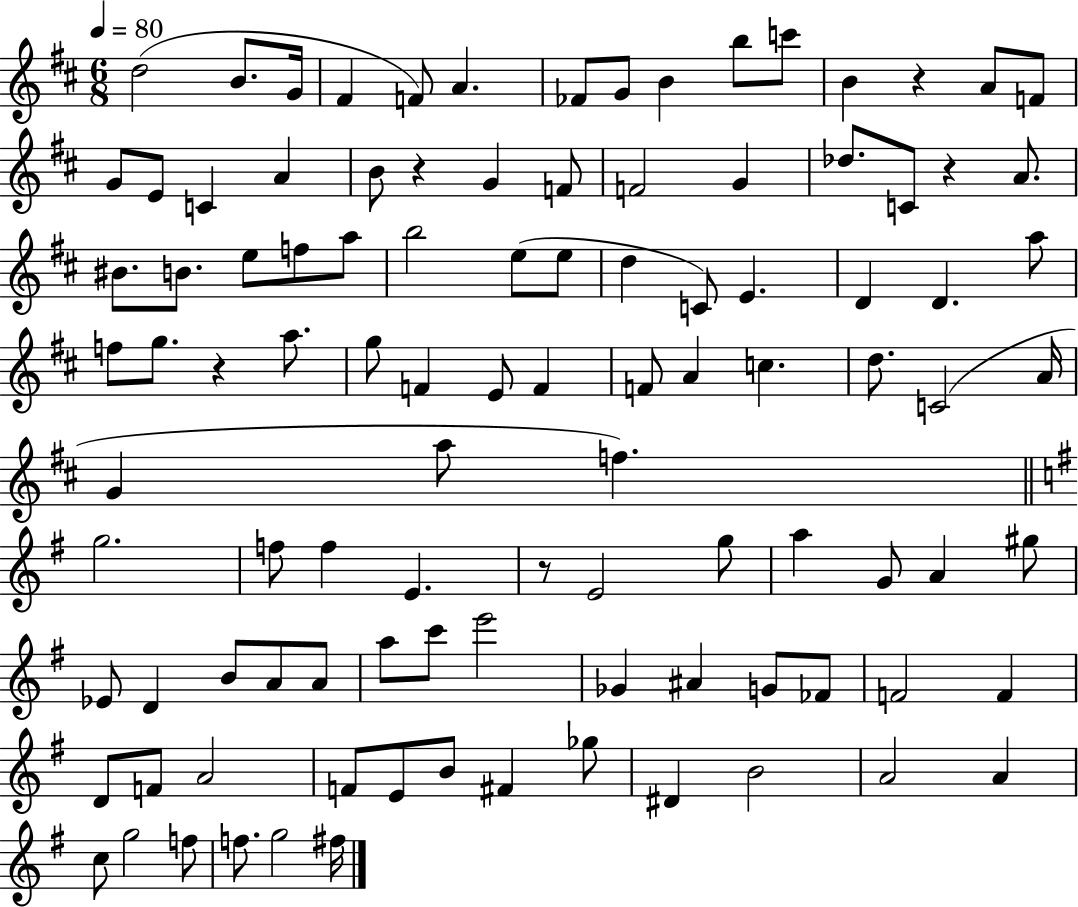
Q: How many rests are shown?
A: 5